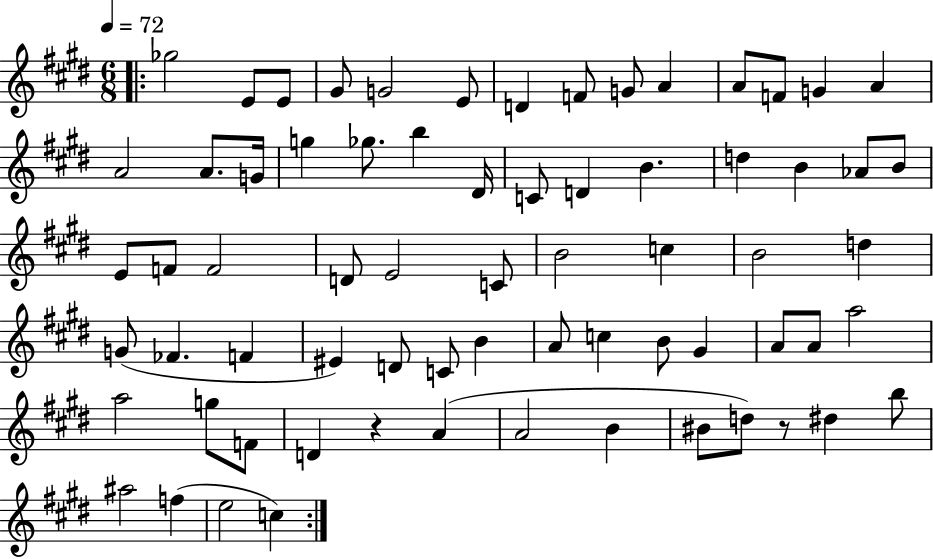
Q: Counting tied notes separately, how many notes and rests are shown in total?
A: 69